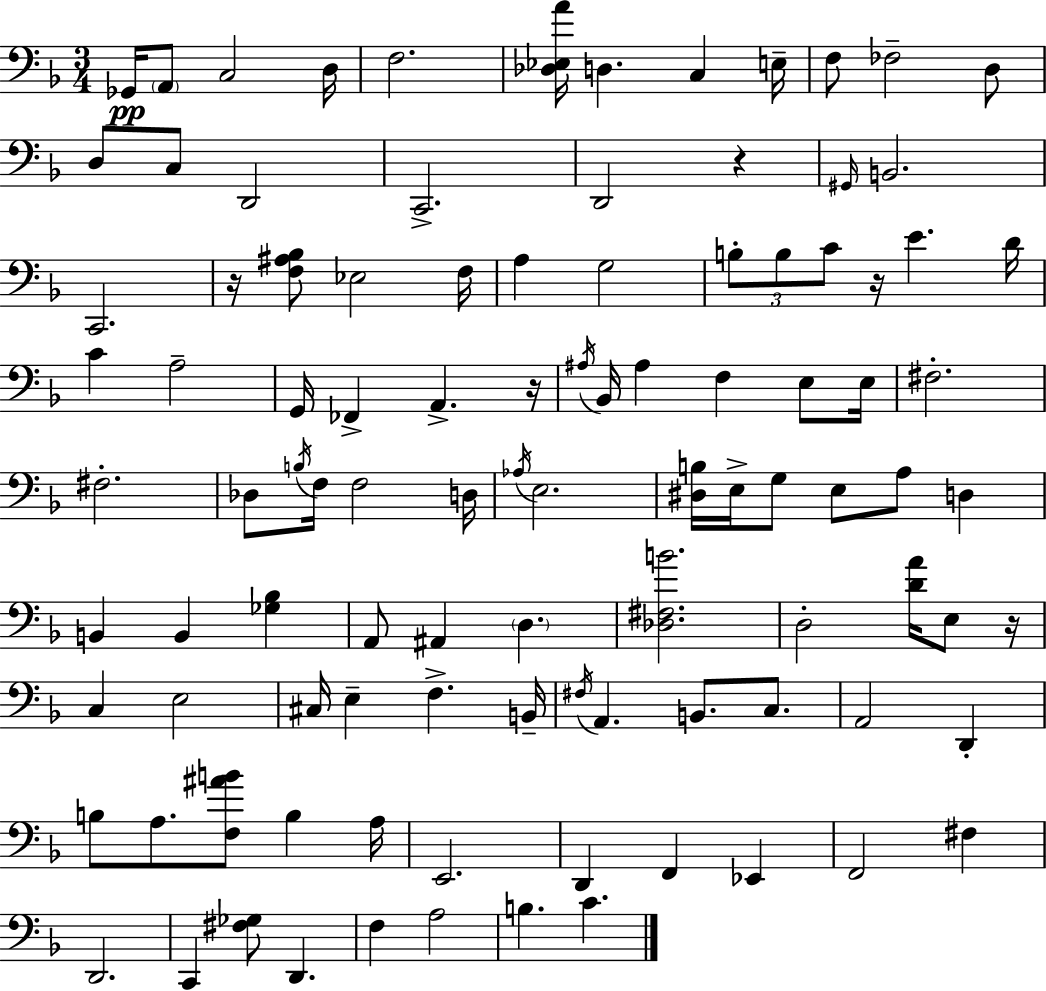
X:1
T:
M:3/4
L:1/8
K:Dm clef=bass
!pp!_G,,/2 A,, C,4 D,/2 | F,6 | [_D,_E,A]/2 =D,3 C,2 !tenuto!=E,/2 | F, !tenuto!_F,4 D, |
D, C, D,,4 | !accent!C,,6 | D,,4 z2 | {^G,,/2} =B,,6 |
C,,6 | z/2 [F,^A,B,] _E,4 F,/2 | A,2 G,4 | (3.=B, =B, C z/2 E3 D/2 |
C2 !tenuto!A,4 | G,,/2 !accent!_F,,2 !accent!A,,3 z/2 | {/^A,/2} B,,/2 ^A,2 F,2 E, E,/2 | .^F,6 |
.^F,6 | _D, {/=B,/2} F,/2 F,4 =D,/2 | {/_A,/2} E,6 | [^D,=B,]/2 !accent!E,/2 G, E, A, =D,2 |
=B,,2 =B,,2 [_G,_B,]2 | A,, ^A,,2 D,3 | [_D,^F,=B]6 | .D,4 [DA]/2 E, z/2 |
C,2 E,4 | ^C,/2 !tenuto!E,2 !accent!F,3 !tenuto!=B,,/2 | {/^F,/2} A,,3 =B,,3/2 C,3/2 | A,,4 .D,,2 |
=B, A,3/2 [F,^A=B] =B,2 =A,/2 | E,,6 | D,,2 F,,2 _E,,2 | F,,4 ^F,2 |
D,,6 | C,,2 [^F,_G,] D,,3 | F,2 A,4 | =B,3 C3 |]